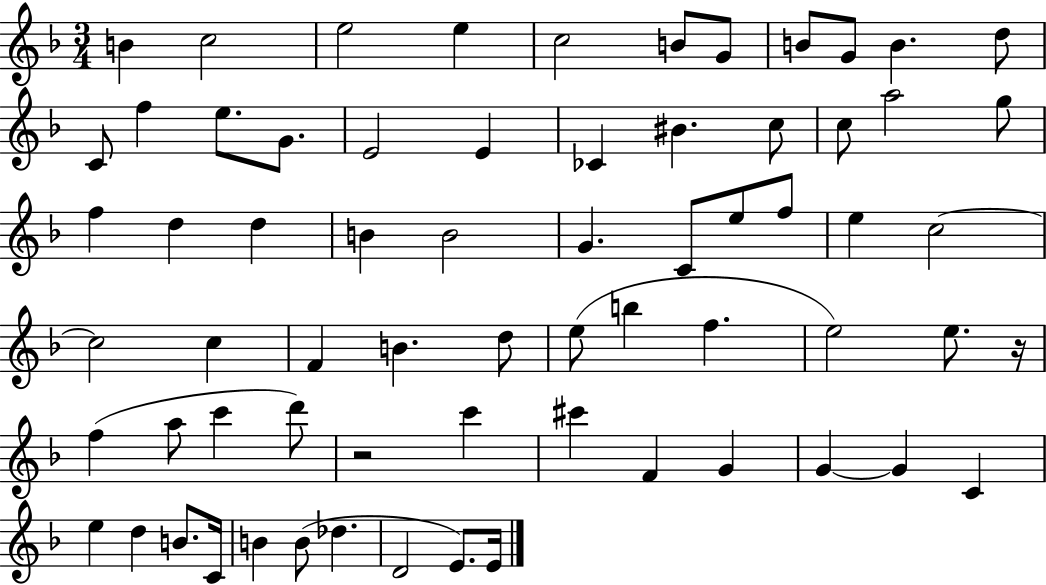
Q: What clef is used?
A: treble